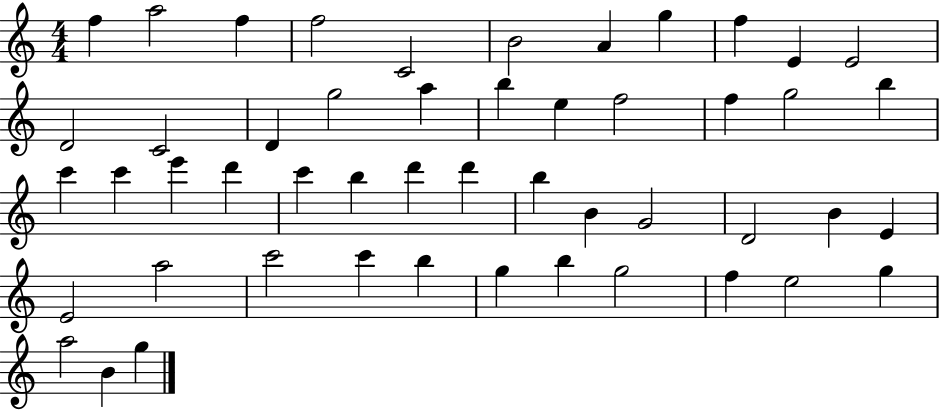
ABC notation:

X:1
T:
M:4/4
L:1/8
K:C
f2 a4 f2 | f4 C4 | B4 A2 g2 | f2 E2 E4 |
D4 C4 | D2 g4 a2 | b2 e2 f4 | f2 g4 b2 |
c'2 c'2 e'2 d'2 | c'2 b2 d'2 d'2 | b2 B2 G4 | D4 B2 E2 |
E4 a4 | c'4 c'2 b2 | g2 b2 g4 | f2 e4 g2 |
a4 B2 g2 |]